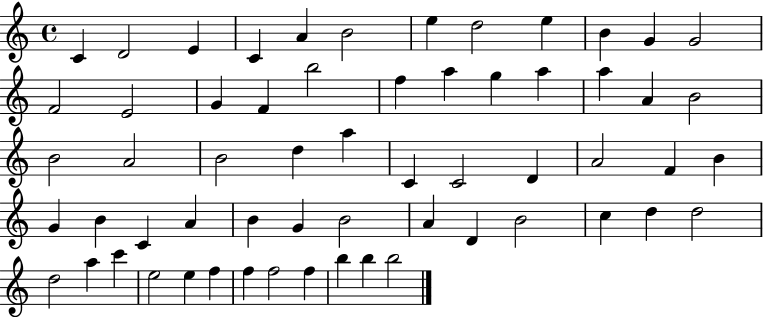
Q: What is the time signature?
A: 4/4